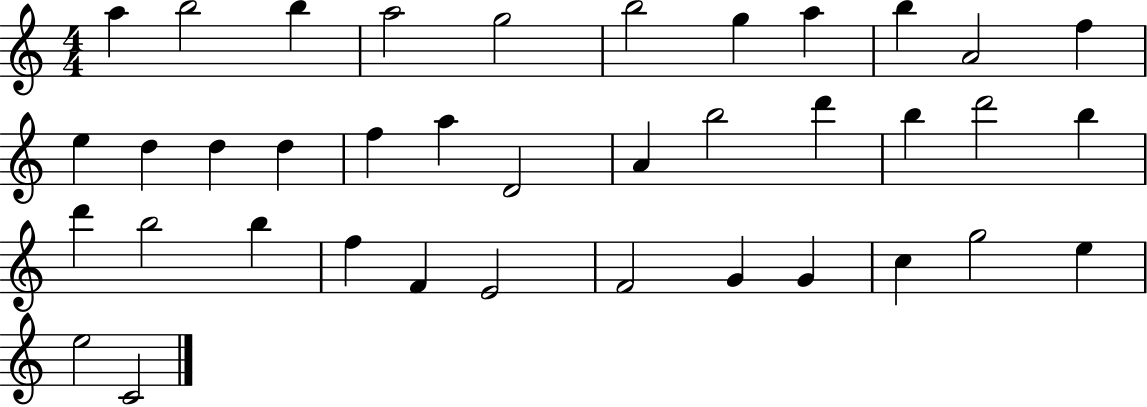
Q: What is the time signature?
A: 4/4